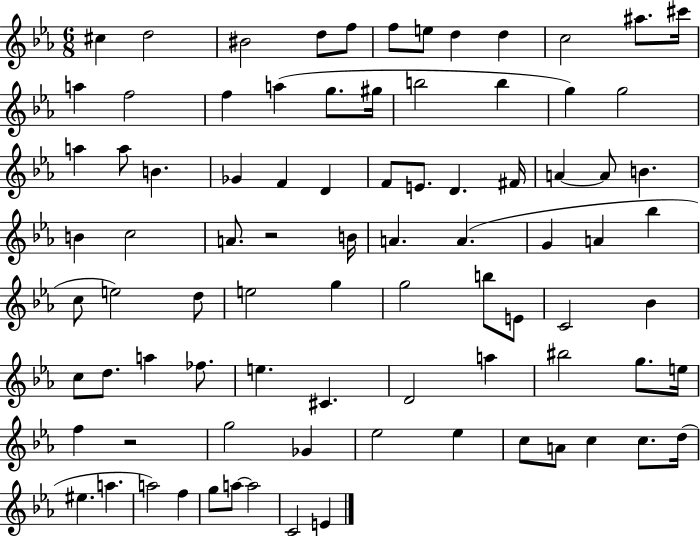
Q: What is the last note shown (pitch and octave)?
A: E4